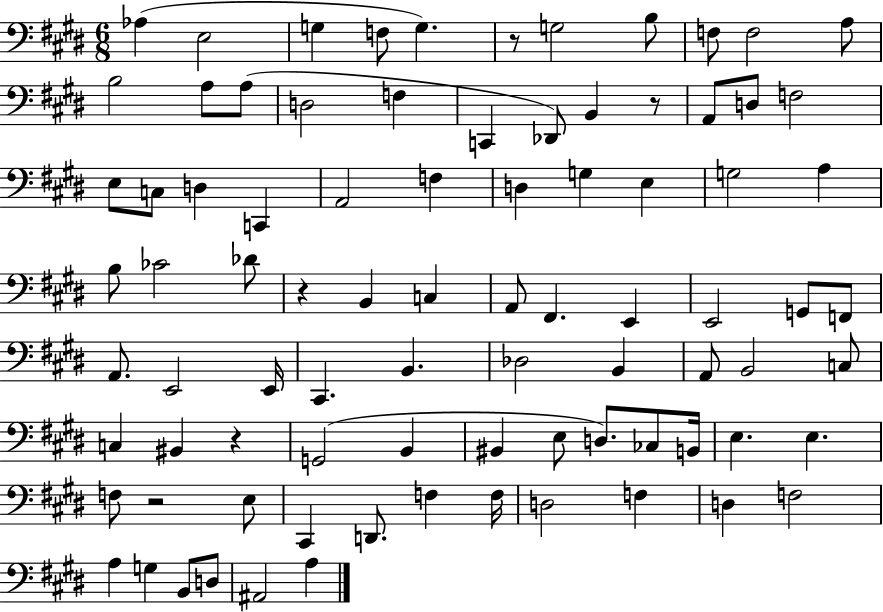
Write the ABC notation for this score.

X:1
T:
M:6/8
L:1/8
K:E clef=bass
(_A,2 E,4 | =G,2 =F, =G,3) | z =G,4 B, | =F, =F,4 A, |
B,4 A, (A, | =D,4 =F,2 | =C,,2 _D,,) B,,2 z | A,, =D, =F,4 |
E, =C, =D,2 =C,,2 | A,,4 =F,2 | =D,2 =G,2 E,2 | =G,4 A,2 |
B, _C4 _D | z2 B,,2 =C,2 | A,, F,,3 E,,2 | E,,4 =G,, =F,, |
A,,3/2 E,,4 E,,/2 | C,,3 B,,3 | _D,4 B,,2 | A,, B,,4 =C, |
=C,2 ^B,,2 z2 | (=G,,4 B,,2 | ^B,,2 E, =D,3/2) _C, =B,,/2 | E,3 E,3 |
=F, z4 E, | C,,2 =D,,3/2 =F,2 =F,/2 | =D,4 =F,2 | =D,2 =F,4 |
A,2 =G,2 B,, =D, | ^A,,4 =A,2 |]